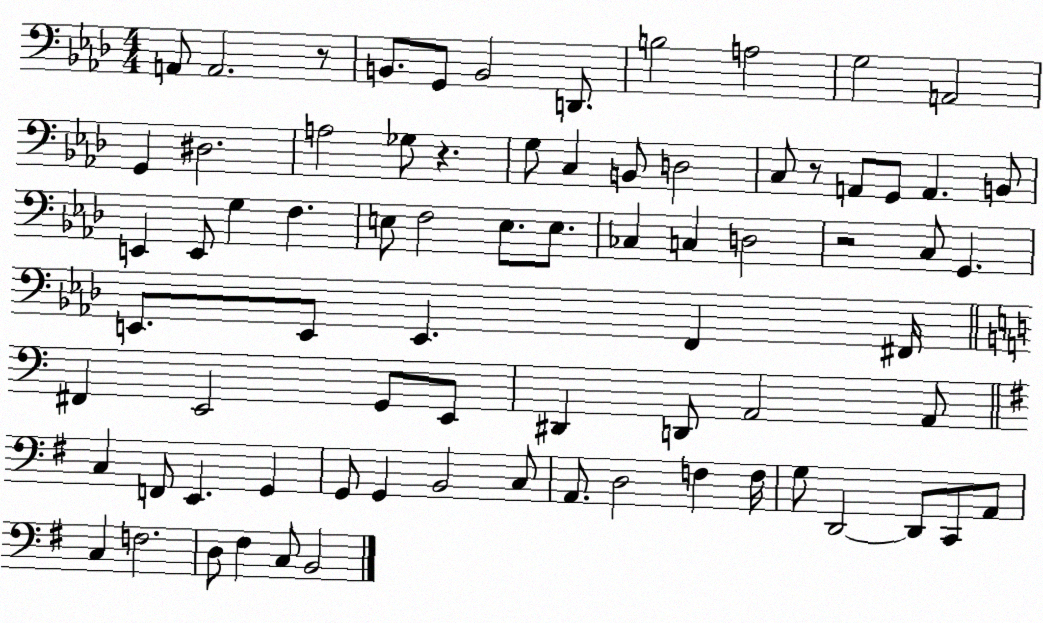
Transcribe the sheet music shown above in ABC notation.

X:1
T:
M:4/4
L:1/8
K:Ab clef=bass
=A,, =A,,6 z | =B,,3/2 G,, =B,,4 =D,,3/2 | =B,4 =A,4 | G,4 =A,,4 |
G,,2 ^D,6 | =A,4 _G, z3 | G, C,2 =B,, =D,4 | C, z =A,, G,, =A,,3 =B,, |
=E,,2 =E,, G,2 F,3 | =E, F,4 =E,3/2 =E,3/2 | _C,2 =C,2 =D,4 | z4 C, G,,3 |
=E,,3/2 =E,, =E,,3 F,,2 ^F,,/2 ||
K:C clef=bass
^F,,2 E,,4 G,, E,, | ^D,,2 =D,, A,,4 A,, ||
K:G clef=bass
C,2 =F,, E,,3 G,,2 | G,, G,,2 B,,4 C, | A,,3/2 D,4 =F,2 =F,/2 | G, D,,4- D,, C,, A,, |
C,2 =F,6 | D, F,2 C, B,,4 |]